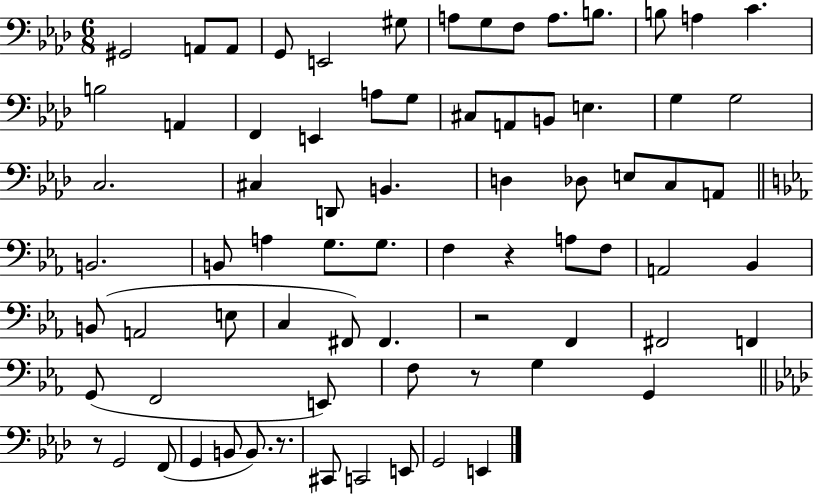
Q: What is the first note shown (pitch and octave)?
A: G#2